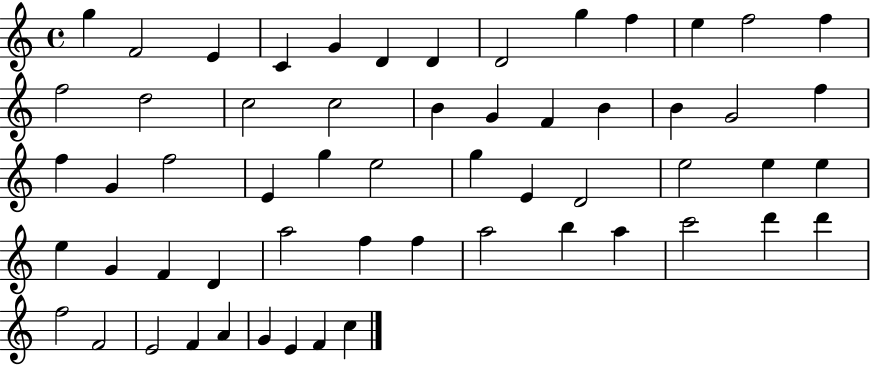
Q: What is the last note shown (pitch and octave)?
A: C5